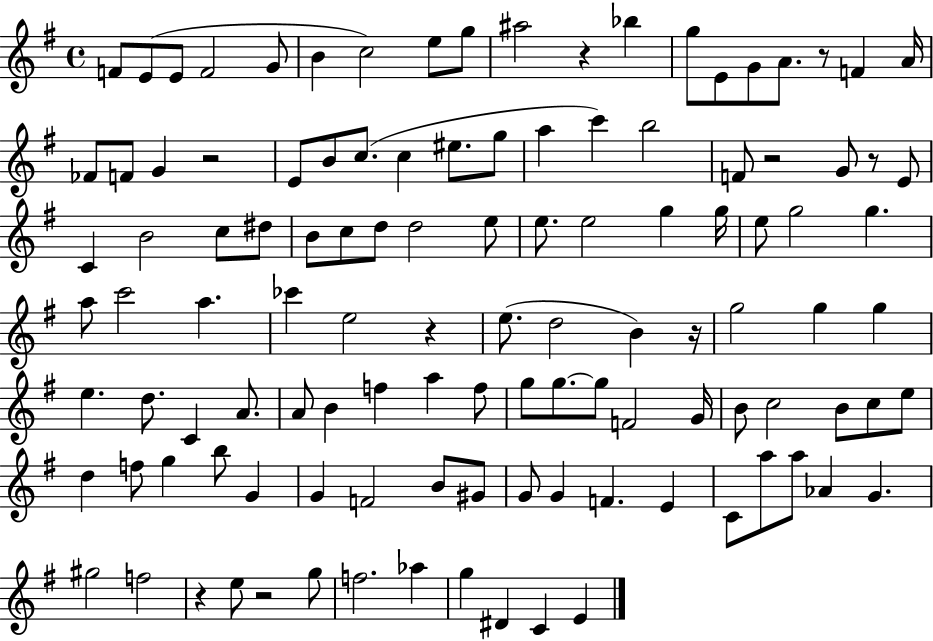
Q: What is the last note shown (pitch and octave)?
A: E4